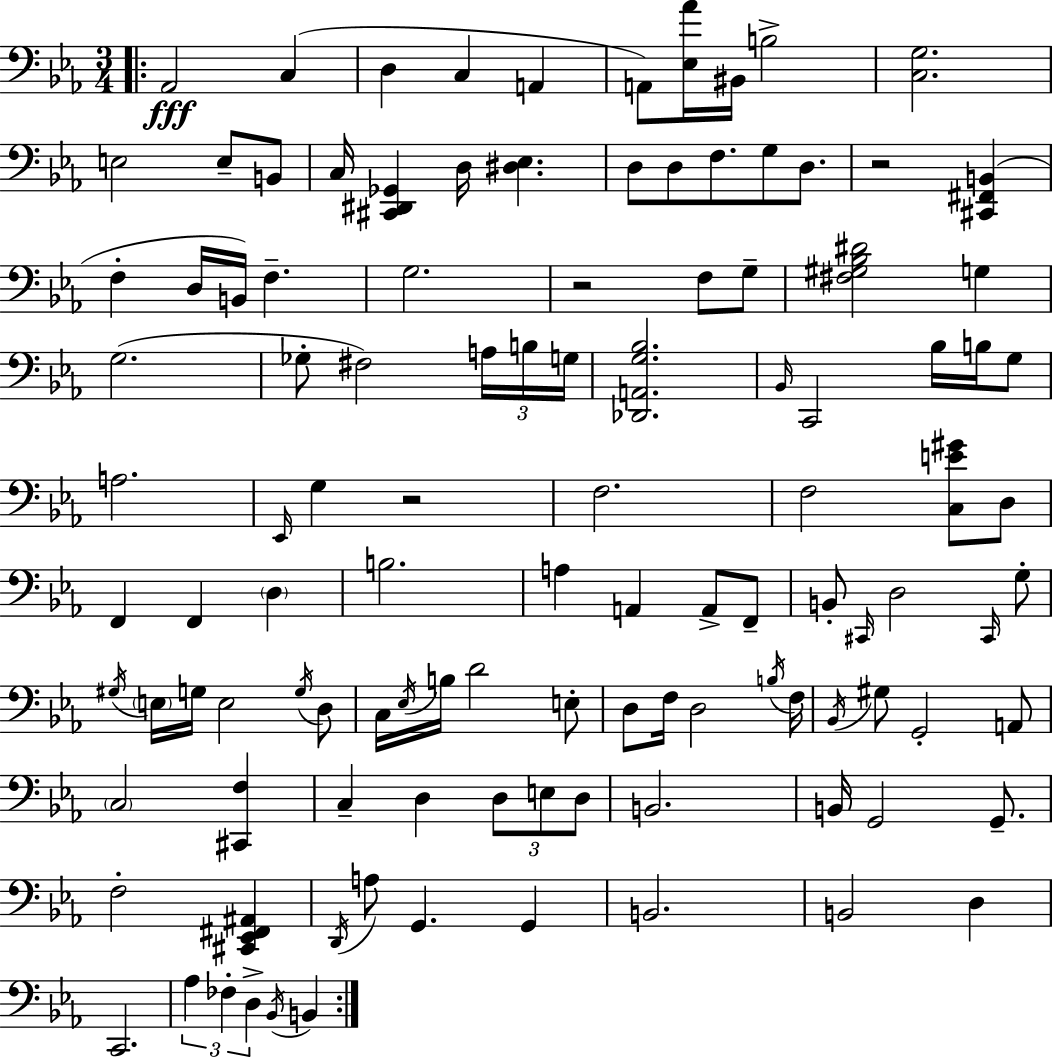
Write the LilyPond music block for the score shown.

{
  \clef bass
  \numericTimeSignature
  \time 3/4
  \key c \minor
  \repeat volta 2 { \bar ".|:" aes,2\fff c4( | d4 c4 a,4 | a,8) <ees aes'>16 bis,16 b2-> | <c g>2. | \break e2 e8-- b,8 | c16 <cis, dis, ges,>4 d16 <dis ees>4. | d8 d8 f8. g8 d8. | r2 <cis, fis, b,>4( | \break f4-. d16 b,16) f4.-- | g2. | r2 f8 g8-- | <fis gis bes dis'>2 g4 | \break g2.( | ges8-. fis2) \tuplet 3/2 { a16 b16 g16 } | <des, a, g bes>2. | \grace { bes,16 } c,2 bes16 b16 g8 | \break a2. | \grace { ees,16 } g4 r2 | f2. | f2 <c e' gis'>8 d8 | \break f,4 f,4 \parenthesize d4 | b2. | a4 a,4 a,8-> f,8-- | b,8-. \grace { cis,16 } d2 \grace { cis,16 } g8-. | \break \acciaccatura { gis16 } \parenthesize e16 g16 e2 \acciaccatura { g16 } d8 | c16 \acciaccatura { ees16 } b16 d'2 e8-. | d8 f16 d2 \acciaccatura { b16 } f16 | \acciaccatura { bes,16 } gis8 g,2-. a,8 | \break \parenthesize c2 <cis, f>4 | c4-- d4 \tuplet 3/2 { d8 e8 d8 } | b,2. | b,16 g,2 g,8.-- | \break f2-. <cis, ees, fis, ais,>4 | \acciaccatura { d,16 } a8 g,4. g,4 | b,2. | b,2 d4 | \break c,2. | \tuplet 3/2 { aes4 fes4-. d4-> } \acciaccatura { bes,16 } b,4 | }
}